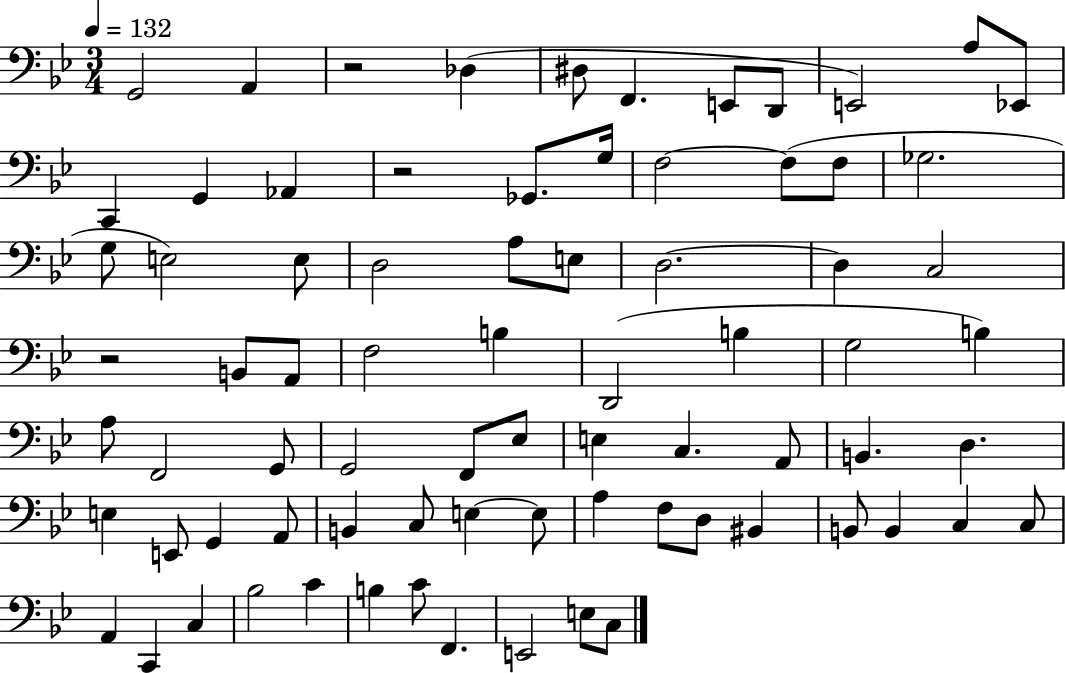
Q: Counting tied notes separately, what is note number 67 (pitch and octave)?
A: Bb3